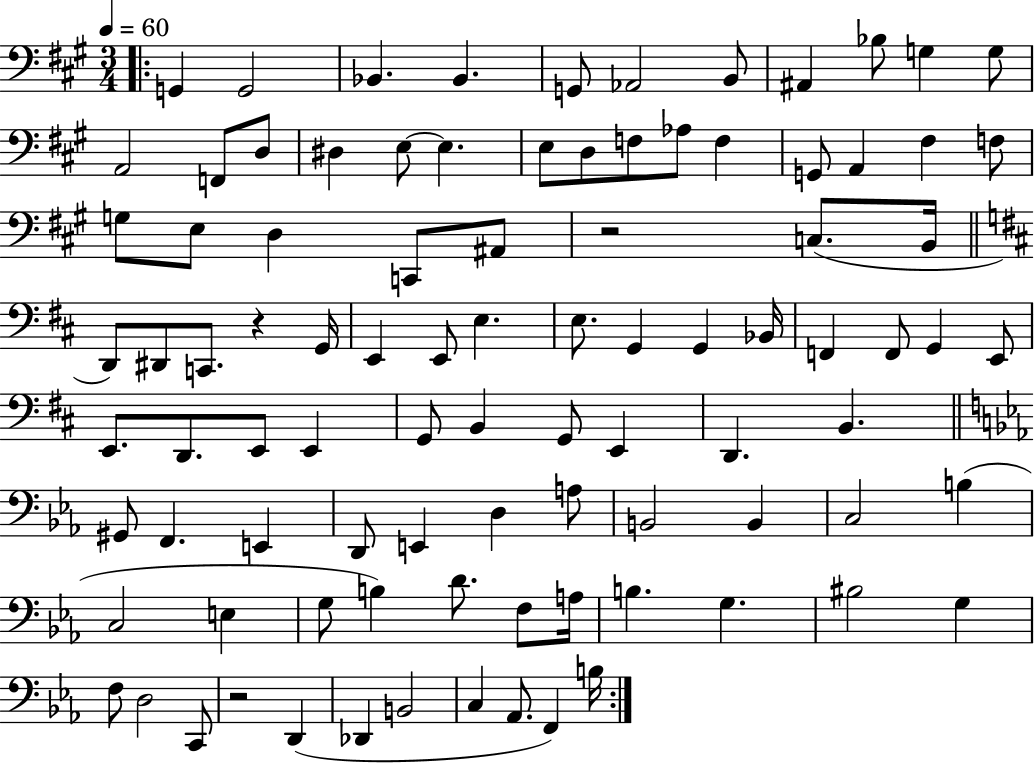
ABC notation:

X:1
T:
M:3/4
L:1/8
Q:1/4=60
K:A clef=bass
|: =G,,2 =G,,4 | _B,,3 _B,,3 | =G,, _A,,4 B,, | ^A,,2 _B, =G,2 =G, |
A,,4 =F,, D, | ^D,2 E,- E,3 | E, D, =F, _A, =F,2 | =G,, A,,2 F,2 =F, |
=G, E, D,2 =C,, ^A,, | z4 (=C,3/2 B,,/2 ||
K:D clef=bass
D,,) ^D,, =C,,3/2 z2 G,,/2 | E,,2 E,, E,3 | E,3/2 G,,2 G,,2 _B,,/2 | =F,,2 =F,, G,,2 E,, |
E,,3/2 D,,3/2 E,, E,,2 | G,, B,,2 G,, E,,2 | D,,3 B,,3 ||
K:Cm clef=bass
^G,, F,,3 =E,,2 | D,, =E,,2 D,2 =A, | =B,,4 =B,,2 | C,4 (=B,2 |
C,4 =E,2 | G, =B,2) D3/2 F, =A,/2 | =B,3 G,3 | ^B,4 G,2 |
F, D,4 C,, | z4 (D,,2 | _D,,2 =B,,4 | C,2 A,,3/2 F,,2) =B,/2 :|